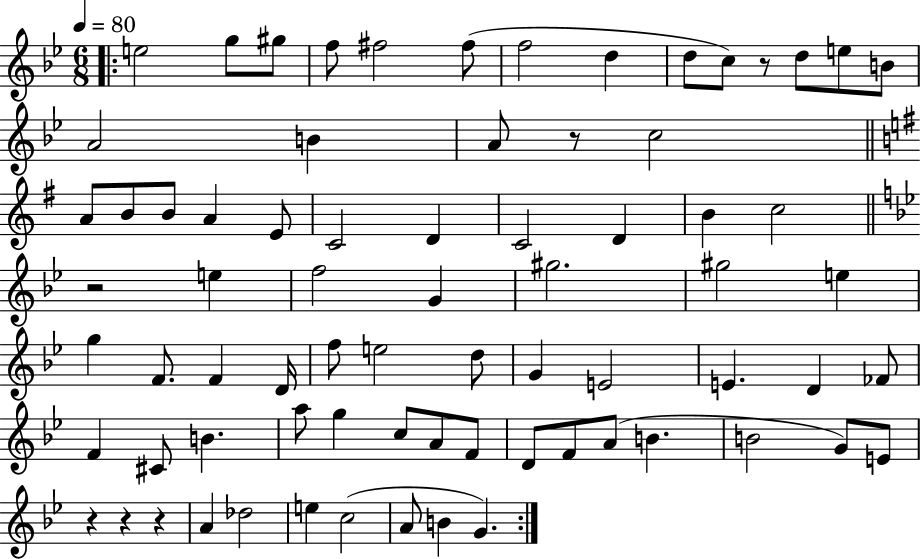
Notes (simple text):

E5/h G5/e G#5/e F5/e F#5/h F#5/e F5/h D5/q D5/e C5/e R/e D5/e E5/e B4/e A4/h B4/q A4/e R/e C5/h A4/e B4/e B4/e A4/q E4/e C4/h D4/q C4/h D4/q B4/q C5/h R/h E5/q F5/h G4/q G#5/h. G#5/h E5/q G5/q F4/e. F4/q D4/s F5/e E5/h D5/e G4/q E4/h E4/q. D4/q Fb4/e F4/q C#4/e B4/q. A5/e G5/q C5/e A4/e F4/e D4/e F4/e A4/e B4/q. B4/h G4/e E4/e R/q R/q R/q A4/q Db5/h E5/q C5/h A4/e B4/q G4/q.